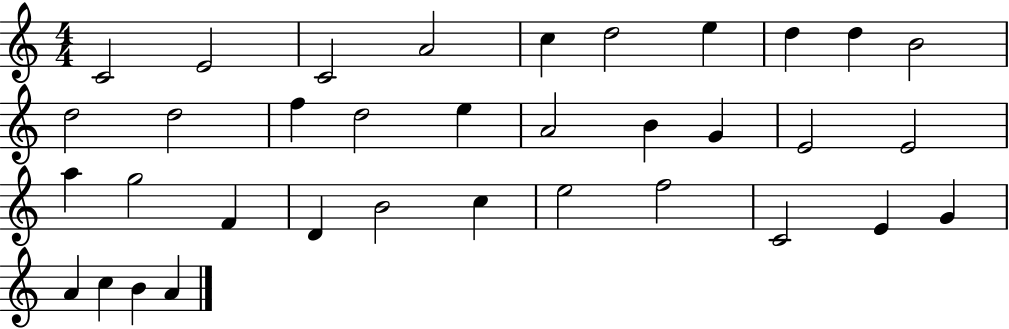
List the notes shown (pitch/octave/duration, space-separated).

C4/h E4/h C4/h A4/h C5/q D5/h E5/q D5/q D5/q B4/h D5/h D5/h F5/q D5/h E5/q A4/h B4/q G4/q E4/h E4/h A5/q G5/h F4/q D4/q B4/h C5/q E5/h F5/h C4/h E4/q G4/q A4/q C5/q B4/q A4/q